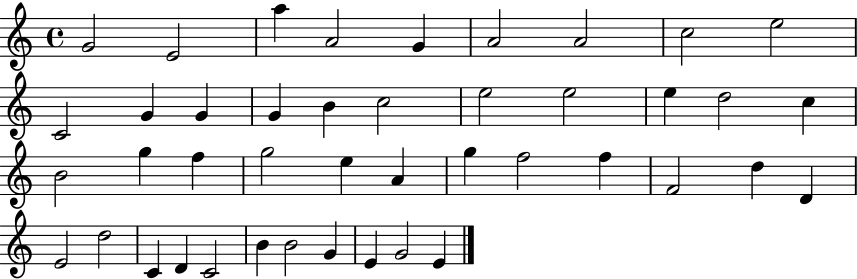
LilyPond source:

{
  \clef treble
  \time 4/4
  \defaultTimeSignature
  \key c \major
  g'2 e'2 | a''4 a'2 g'4 | a'2 a'2 | c''2 e''2 | \break c'2 g'4 g'4 | g'4 b'4 c''2 | e''2 e''2 | e''4 d''2 c''4 | \break b'2 g''4 f''4 | g''2 e''4 a'4 | g''4 f''2 f''4 | f'2 d''4 d'4 | \break e'2 d''2 | c'4 d'4 c'2 | b'4 b'2 g'4 | e'4 g'2 e'4 | \break \bar "|."
}